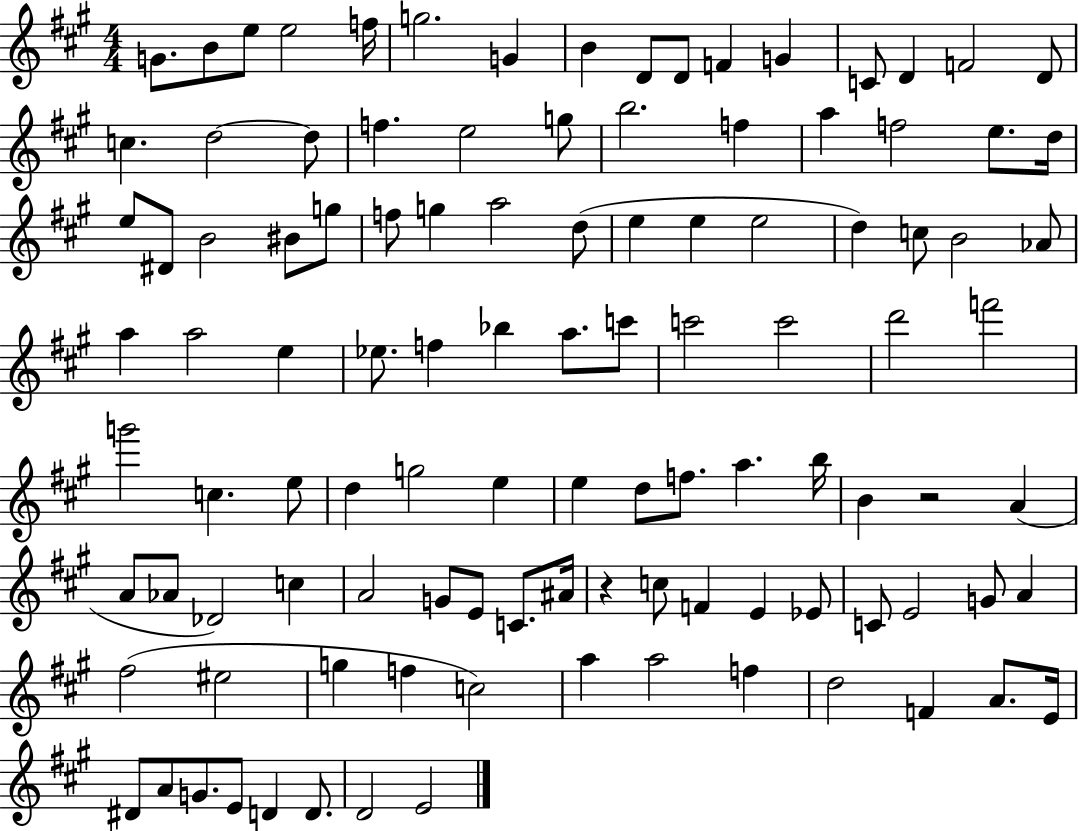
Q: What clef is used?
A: treble